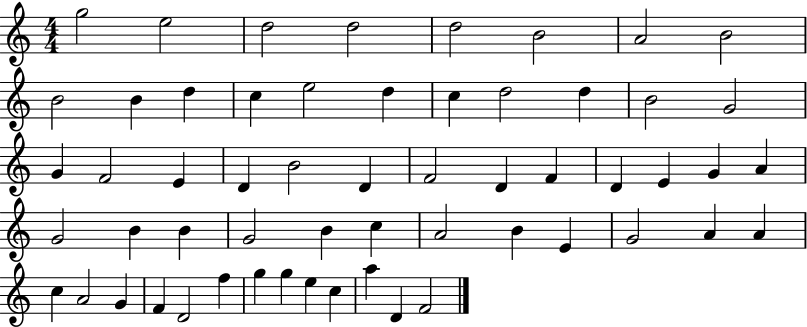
{
  \clef treble
  \numericTimeSignature
  \time 4/4
  \key c \major
  g''2 e''2 | d''2 d''2 | d''2 b'2 | a'2 b'2 | \break b'2 b'4 d''4 | c''4 e''2 d''4 | c''4 d''2 d''4 | b'2 g'2 | \break g'4 f'2 e'4 | d'4 b'2 d'4 | f'2 d'4 f'4 | d'4 e'4 g'4 a'4 | \break g'2 b'4 b'4 | g'2 b'4 c''4 | a'2 b'4 e'4 | g'2 a'4 a'4 | \break c''4 a'2 g'4 | f'4 d'2 f''4 | g''4 g''4 e''4 c''4 | a''4 d'4 f'2 | \break \bar "|."
}